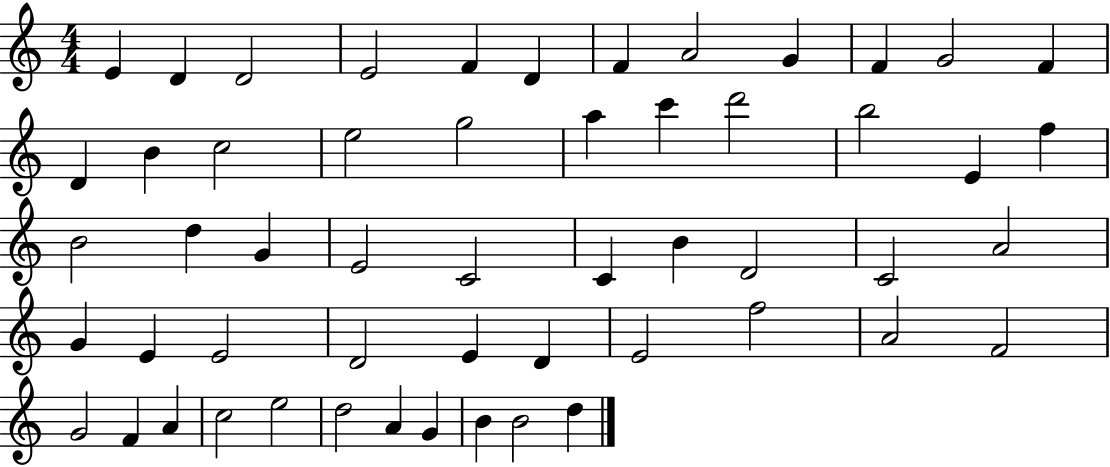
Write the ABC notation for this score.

X:1
T:
M:4/4
L:1/8
K:C
E2 D2 D4 | E4 F2 D2 | F2 A4 G2 | F2 G4 F2 |
D2 B2 c4 | e4 g4 | a2 c'2 d'4 | b4 E2 f2 |
B4 d2 G2 | E4 C4 | C2 B2 D4 | C4 A4 |
G2 E2 E4 | D4 E2 D2 | E4 f4 | A4 F4 |
G4 F2 A2 | c4 e4 | d4 A2 G2 | B2 B4 d2 |]